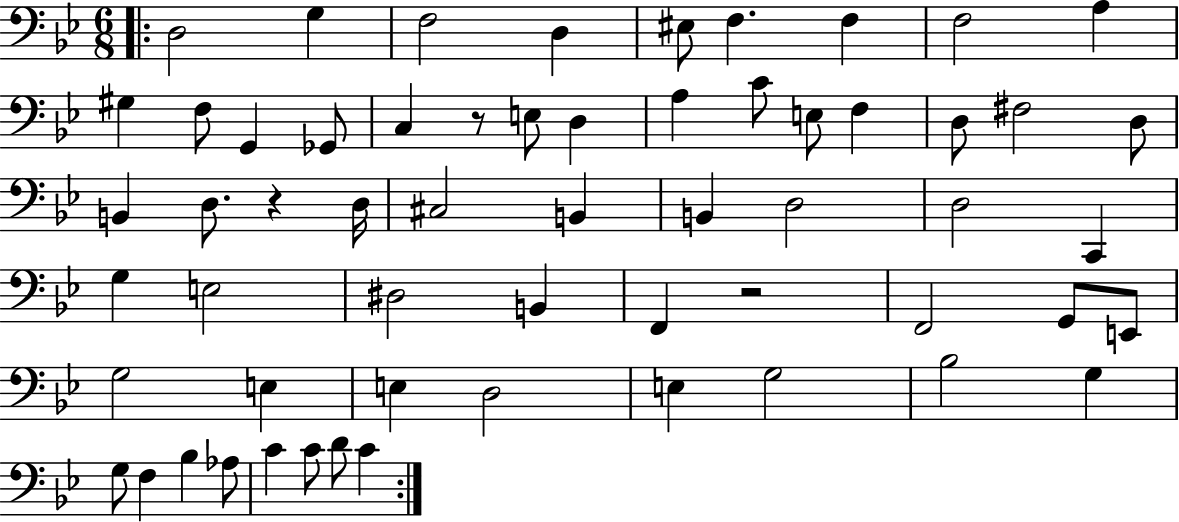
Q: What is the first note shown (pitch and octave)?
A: D3